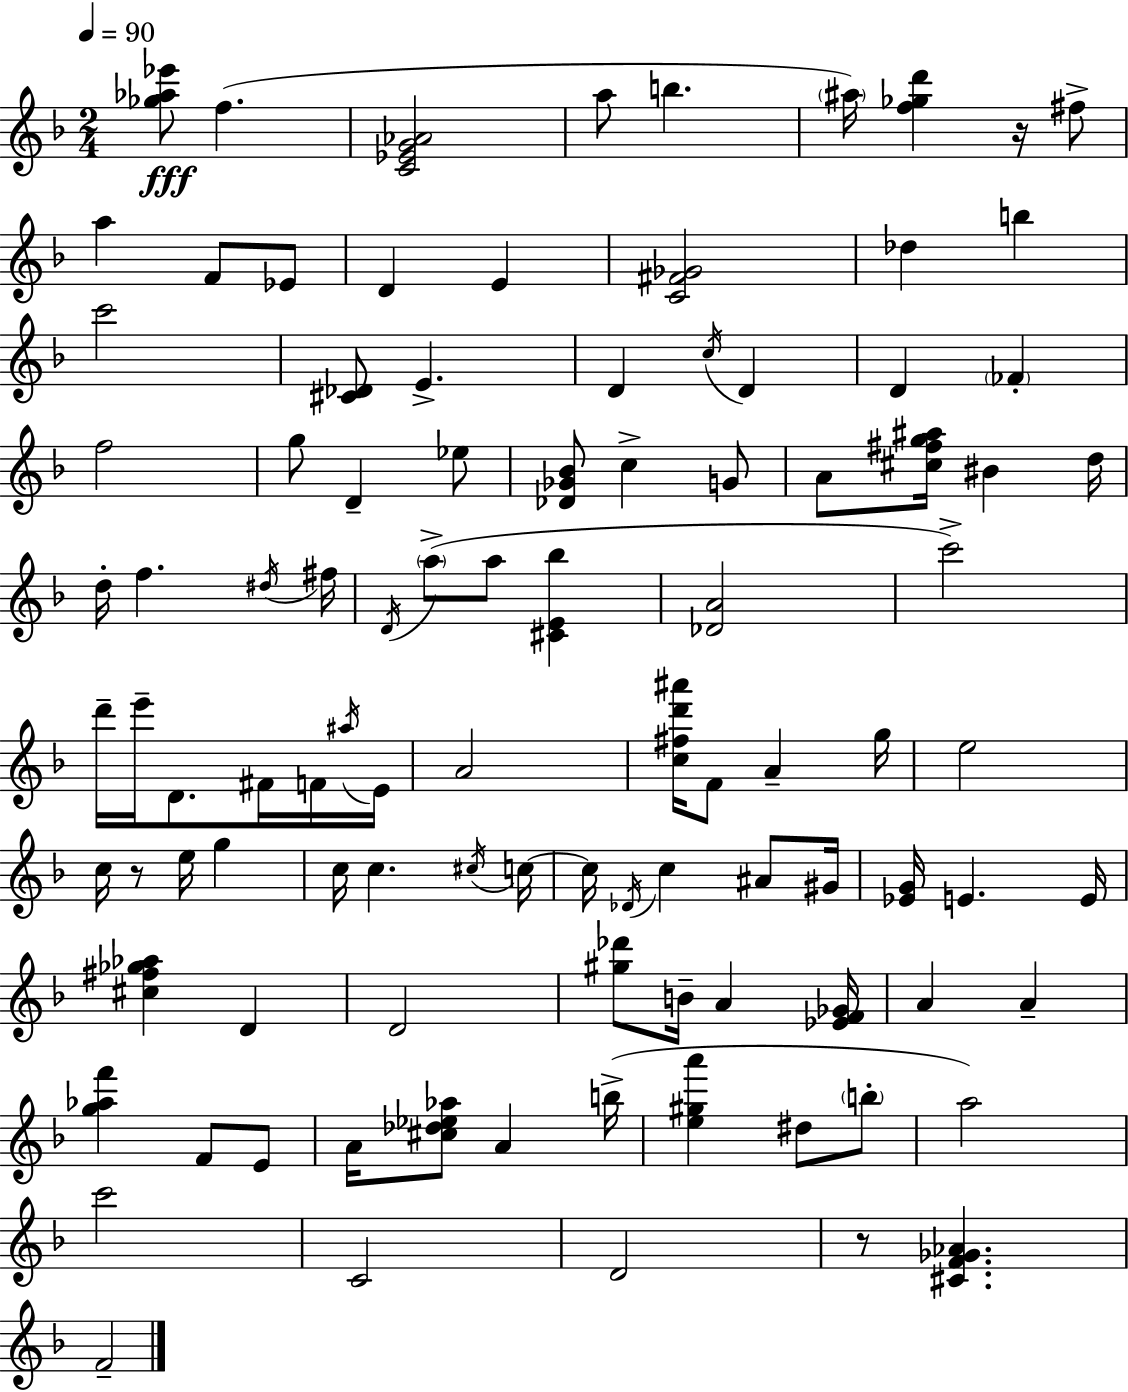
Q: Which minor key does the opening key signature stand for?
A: D minor